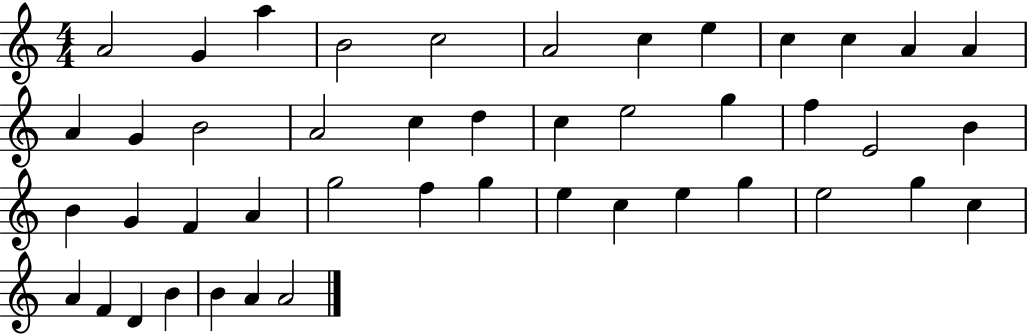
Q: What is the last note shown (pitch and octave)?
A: A4